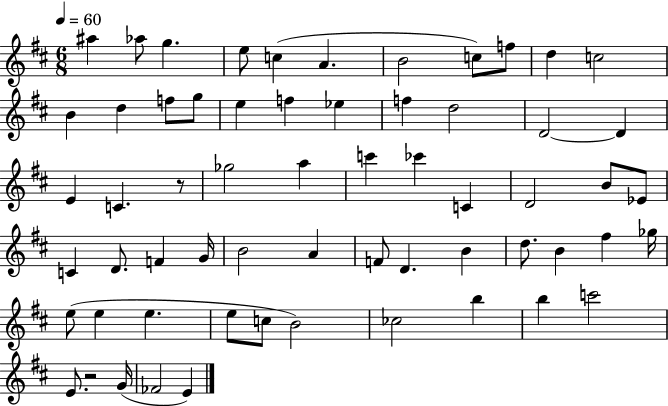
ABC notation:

X:1
T:
M:6/8
L:1/8
Q:1/4=60
K:D
^a2 _a g3 | e (=c2 A3 | B4 =c) =f | d2 =c4 |
B2 d2 =f g | e2 =f2 _e2 | =f2 d4 | D4- D2 |
E2 =C3 z | _g4 a2 | =c'2 _c'2 =C2 | D4 B _E |
=C2 D3/2 =F2 G/2 | B4 A2 | =F D3 B2 | d3/2 B2 f2 _g/2 |
(e e2 e3 | e =c B4) | _c4 b2 | b2 =c'4 |
E3/2 z4 (G/2 | _F4 E2) |]